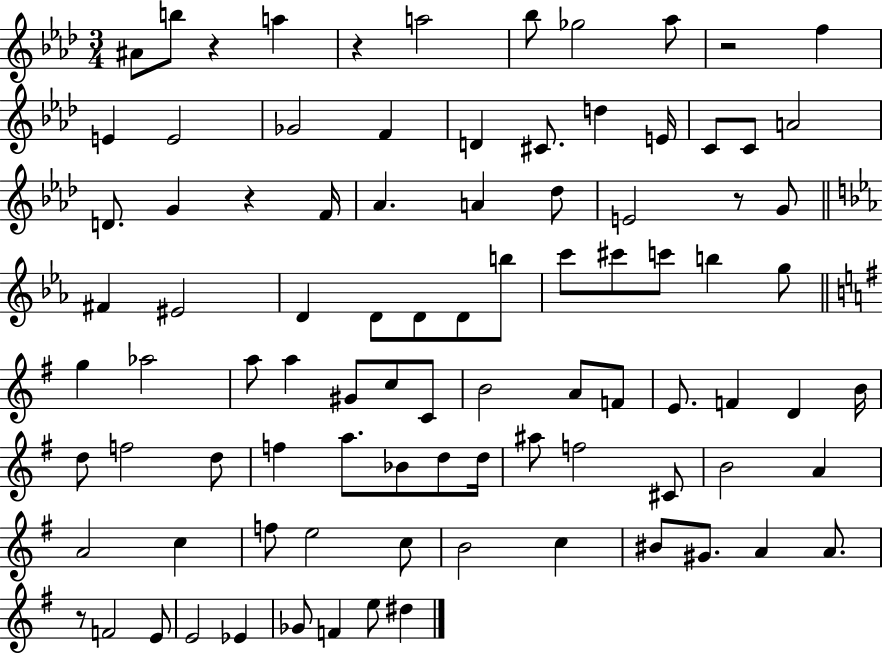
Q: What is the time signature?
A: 3/4